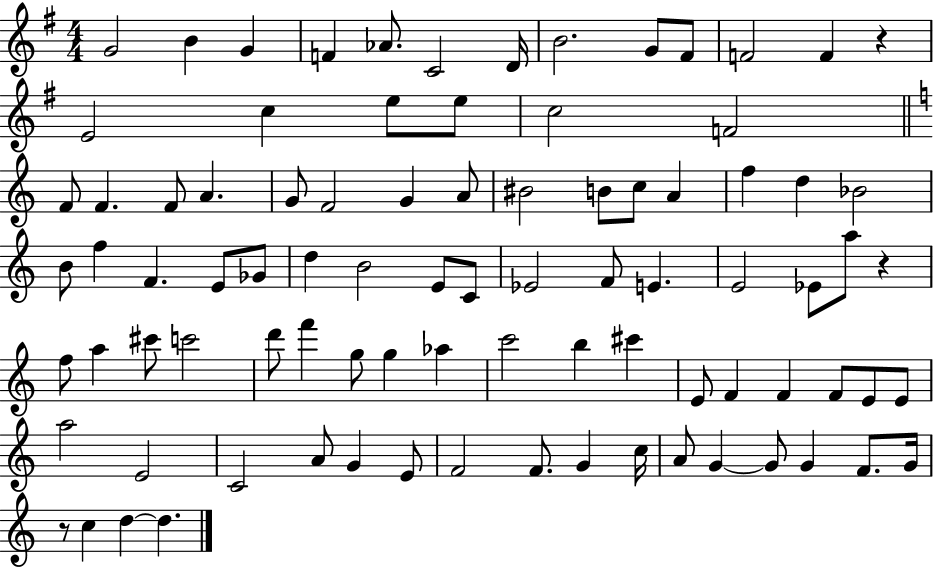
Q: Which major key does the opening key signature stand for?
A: G major